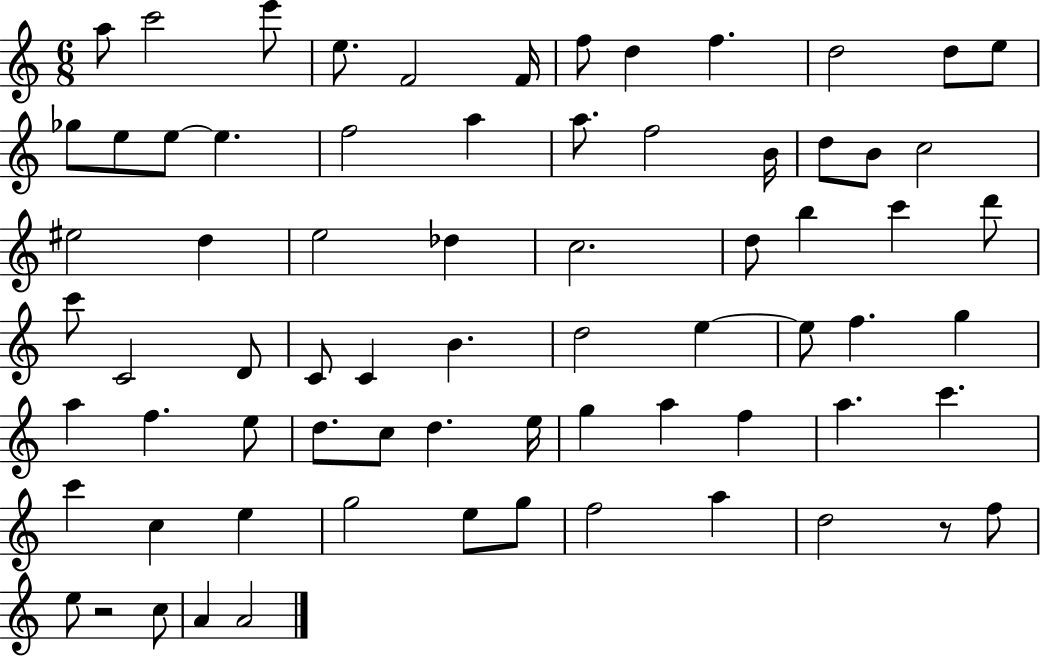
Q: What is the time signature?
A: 6/8